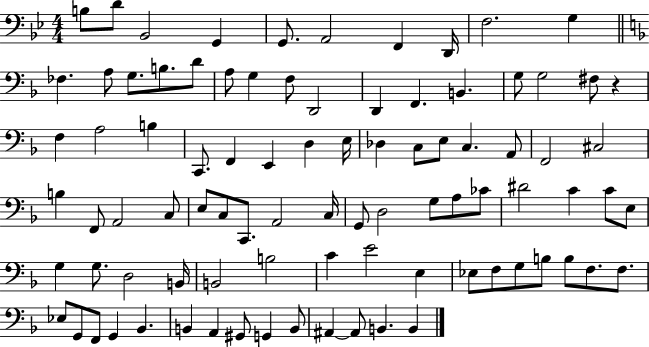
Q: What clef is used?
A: bass